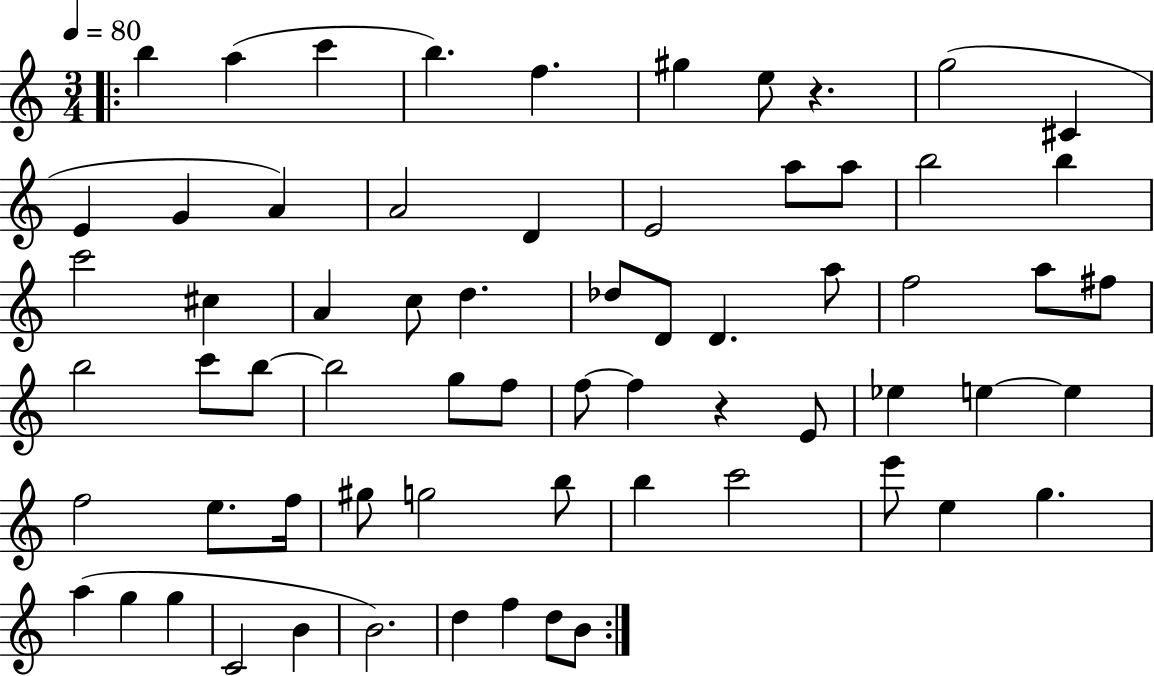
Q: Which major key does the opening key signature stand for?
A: C major